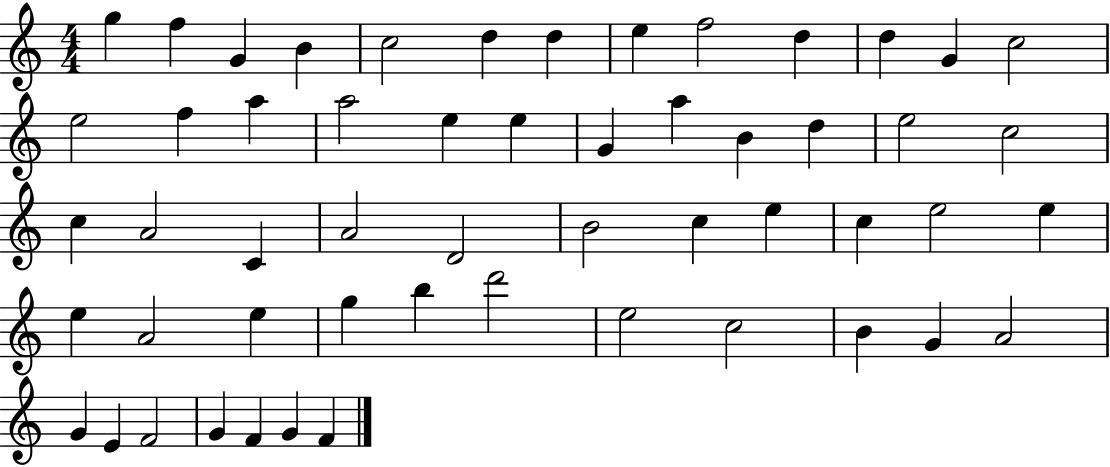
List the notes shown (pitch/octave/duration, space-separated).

G5/q F5/q G4/q B4/q C5/h D5/q D5/q E5/q F5/h D5/q D5/q G4/q C5/h E5/h F5/q A5/q A5/h E5/q E5/q G4/q A5/q B4/q D5/q E5/h C5/h C5/q A4/h C4/q A4/h D4/h B4/h C5/q E5/q C5/q E5/h E5/q E5/q A4/h E5/q G5/q B5/q D6/h E5/h C5/h B4/q G4/q A4/h G4/q E4/q F4/h G4/q F4/q G4/q F4/q